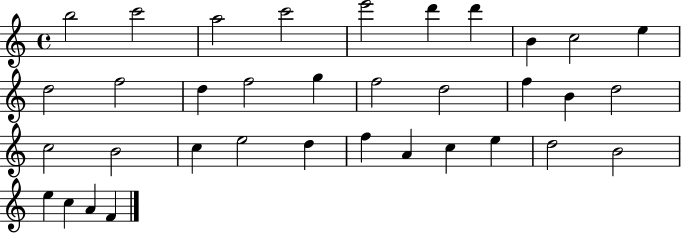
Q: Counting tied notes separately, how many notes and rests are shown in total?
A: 35